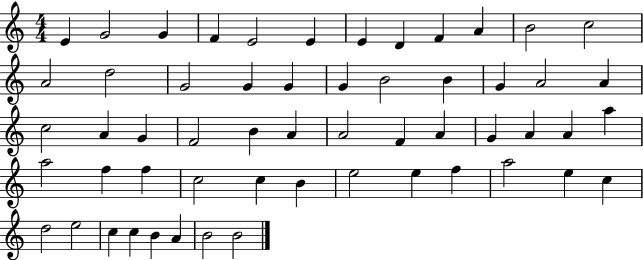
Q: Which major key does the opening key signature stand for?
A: C major